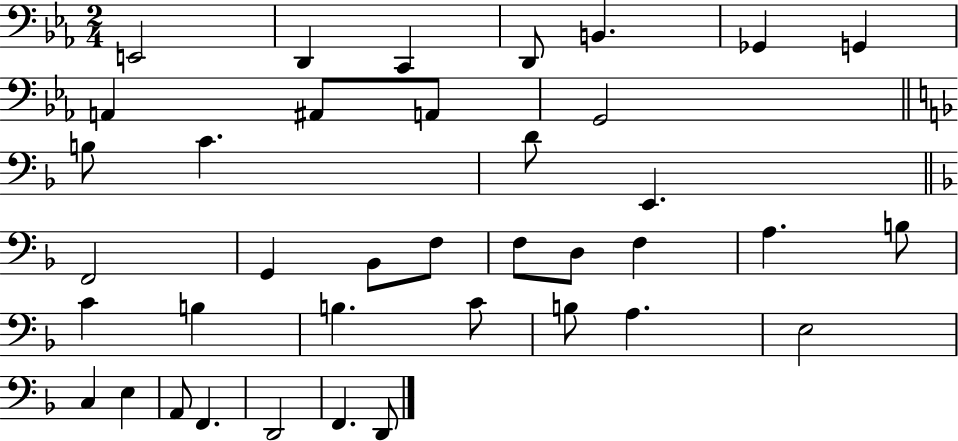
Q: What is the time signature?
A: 2/4